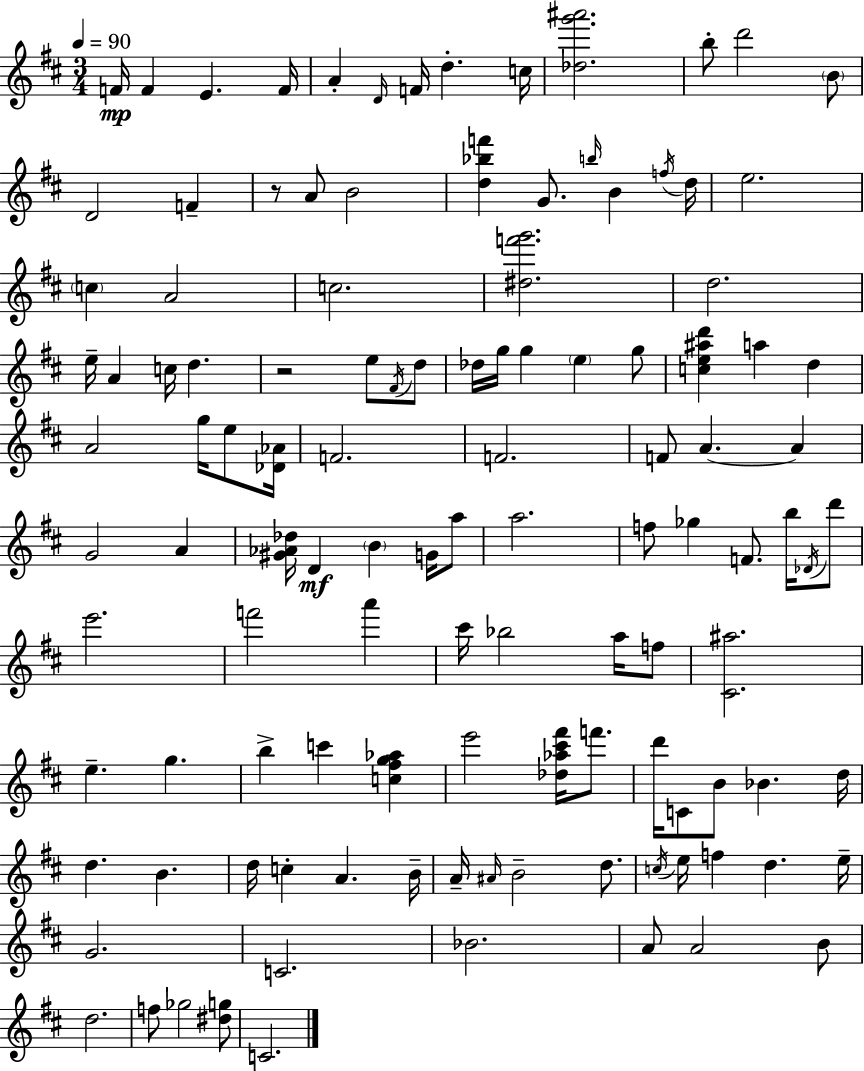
X:1
T:
M:3/4
L:1/8
Q:1/4=90
K:D
!mp!=F/2 =F2 E3 =F/2 | .A2 {D/2} =F/2 .d3 =c/2 | [_dg'^a']6 | .b d'4 B |
D4 !tenuto!=F2 | z A B4 | [d_b=f']2 G3/2 {=b/2} =B2 {/=f/2} d/2 | e6 |
=c2 A4 | =c6 | [^d=f'g']6 | d6 |
!tenuto!e/2 A2 =c/2 d3 | z4 e {/F/2} d | _d/2 g/2 g2 e2 g | [=ce^ad']2 =a2 d2 |
A4 g/2 e [_D_A]/2 | =F6 | =F6 | =F A3- A2 |
G4 A2 | [^G_A_d]/2 !mf!=D2 B2 =G/2 =a | a6 | =f _g2 =F3/2 b/2 {/_D/2} =d' |
e'6 | =f'4 a'2 | c'/2 _b4 a/2 =f | [C^a]6 |
!tenuto!e3 g3 | !accent!b2 =c'2 [=cfg_a]2 | e'4 [_d_ac'f']/2 =f'3/2 | d'/2 =C B _B3 d/2 |
d3 B3 | d/2 .=c2 A3 !tenuto!B/2 | !tenuto!A/2 {^A/2} !tenuto!B4 d3/2 | {/=c/2} e/2 =f2 d3 !tenuto!e/2 |
G6 | =C6 | _B6 | A A4 B |
d6 | =f _g4 [^d=g] | =C6 |]